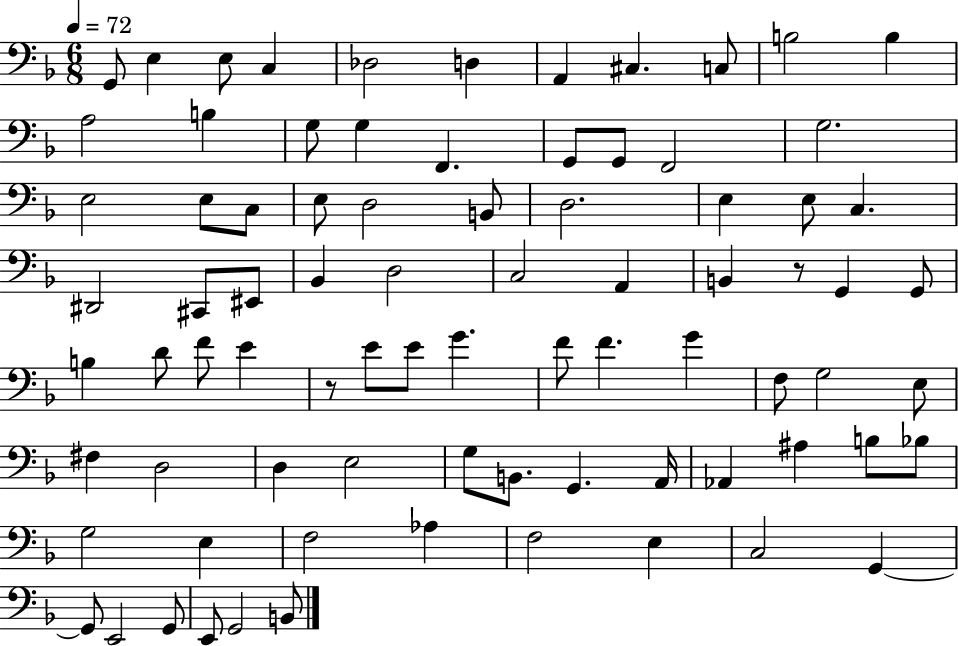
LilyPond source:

{
  \clef bass
  \numericTimeSignature
  \time 6/8
  \key f \major
  \tempo 4 = 72
  g,8 e4 e8 c4 | des2 d4 | a,4 cis4. c8 | b2 b4 | \break a2 b4 | g8 g4 f,4. | g,8 g,8 f,2 | g2. | \break e2 e8 c8 | e8 d2 b,8 | d2. | e4 e8 c4. | \break dis,2 cis,8 eis,8 | bes,4 d2 | c2 a,4 | b,4 r8 g,4 g,8 | \break b4 d'8 f'8 e'4 | r8 e'8 e'8 g'4. | f'8 f'4. g'4 | f8 g2 e8 | \break fis4 d2 | d4 e2 | g8 b,8. g,4. a,16 | aes,4 ais4 b8 bes8 | \break g2 e4 | f2 aes4 | f2 e4 | c2 g,4~ | \break g,8 e,2 g,8 | e,8 g,2 b,8 | \bar "|."
}